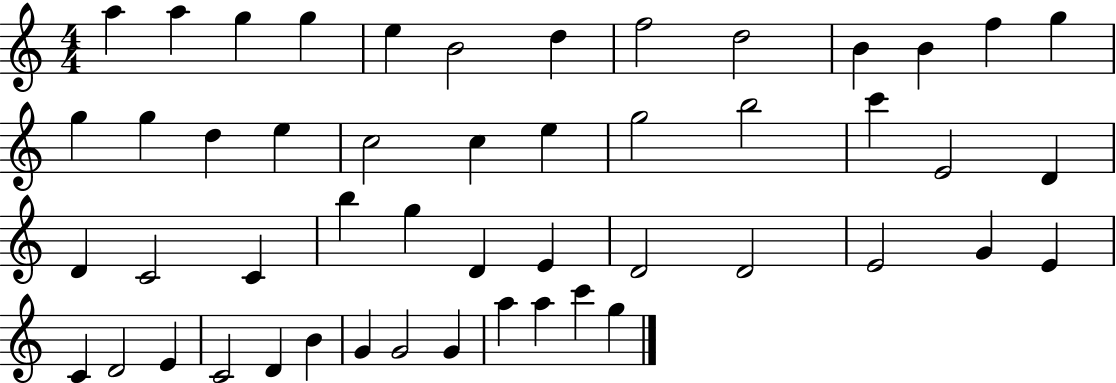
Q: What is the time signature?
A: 4/4